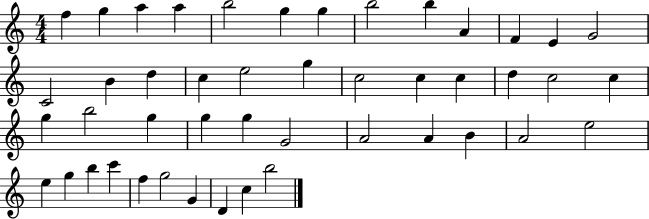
X:1
T:
M:4/4
L:1/8
K:C
f2 g2 a2 a2 | b4 g2 g2 | b4 b2 A2 | F2 E2 G4 |
C4 B2 d2 | c2 e4 g2 | c4 c2 c2 | d2 c4 c2 |
g2 b4 g2 | g2 g2 G4 | A4 A2 B2 | A4 e4 |
e2 g2 b2 c'2 | f2 g4 G2 | D2 c2 b4 |]